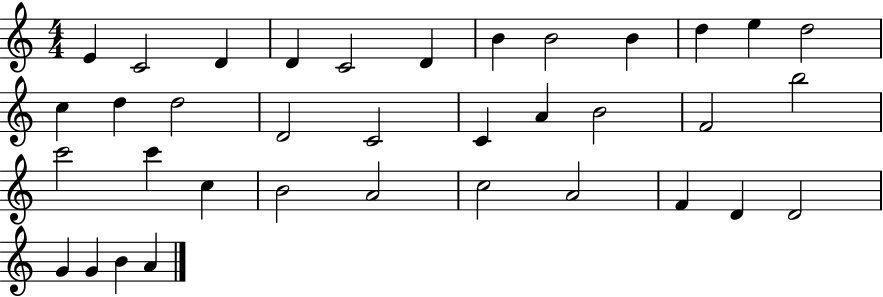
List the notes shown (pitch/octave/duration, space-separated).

E4/q C4/h D4/q D4/q C4/h D4/q B4/q B4/h B4/q D5/q E5/q D5/h C5/q D5/q D5/h D4/h C4/h C4/q A4/q B4/h F4/h B5/h C6/h C6/q C5/q B4/h A4/h C5/h A4/h F4/q D4/q D4/h G4/q G4/q B4/q A4/q